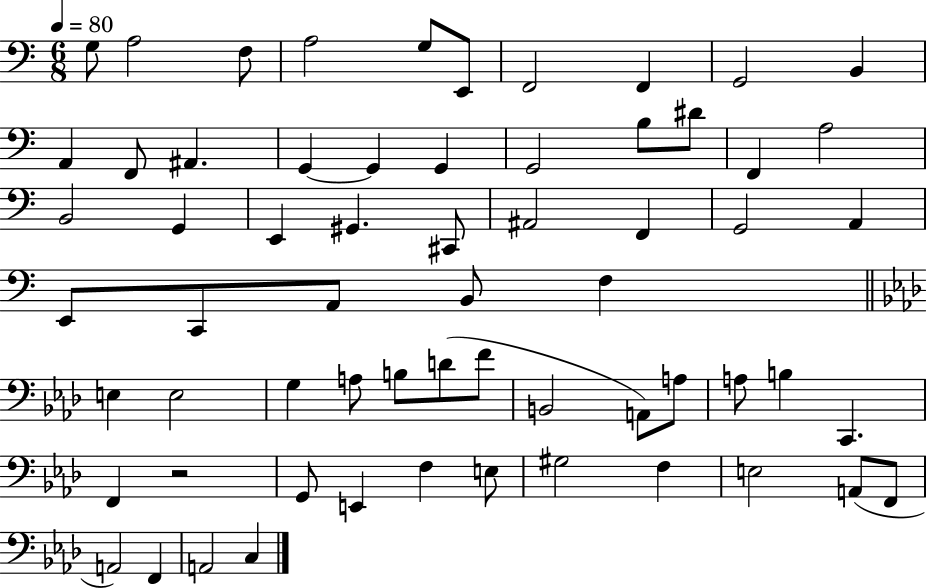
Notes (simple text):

G3/e A3/h F3/e A3/h G3/e E2/e F2/h F2/q G2/h B2/q A2/q F2/e A#2/q. G2/q G2/q G2/q G2/h B3/e D#4/e F2/q A3/h B2/h G2/q E2/q G#2/q. C#2/e A#2/h F2/q G2/h A2/q E2/e C2/e A2/e B2/e F3/q E3/q E3/h G3/q A3/e B3/e D4/e F4/e B2/h A2/e A3/e A3/e B3/q C2/q. F2/q R/h G2/e E2/q F3/q E3/e G#3/h F3/q E3/h A2/e F2/e A2/h F2/q A2/h C3/q